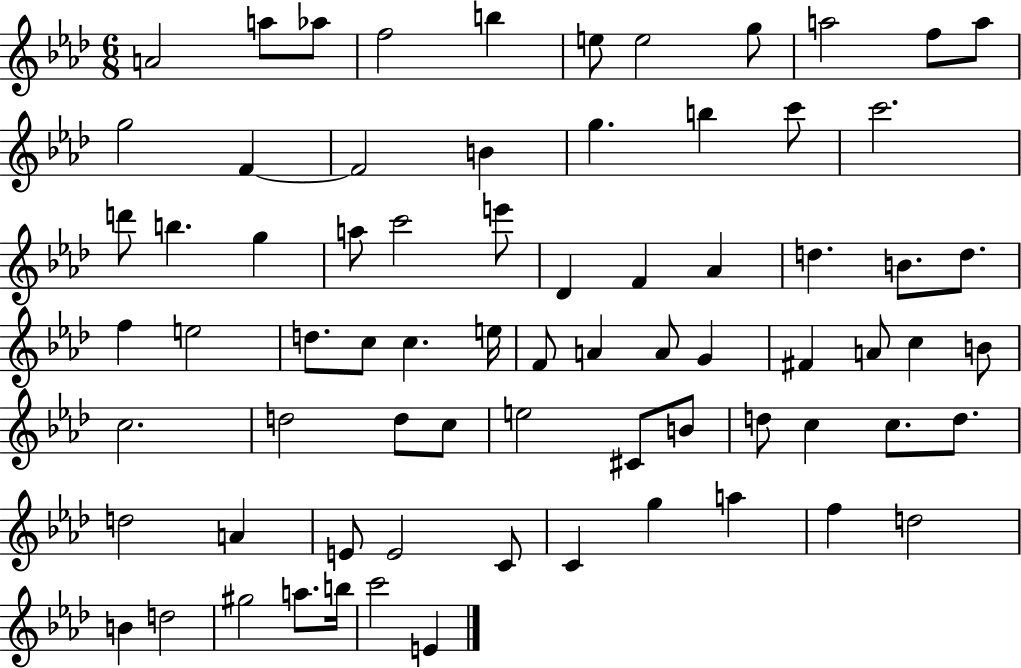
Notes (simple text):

A4/h A5/e Ab5/e F5/h B5/q E5/e E5/h G5/e A5/h F5/e A5/e G5/h F4/q F4/h B4/q G5/q. B5/q C6/e C6/h. D6/e B5/q. G5/q A5/e C6/h E6/e Db4/q F4/q Ab4/q D5/q. B4/e. D5/e. F5/q E5/h D5/e. C5/e C5/q. E5/s F4/e A4/q A4/e G4/q F#4/q A4/e C5/q B4/e C5/h. D5/h D5/e C5/e E5/h C#4/e B4/e D5/e C5/q C5/e. D5/e. D5/h A4/q E4/e E4/h C4/e C4/q G5/q A5/q F5/q D5/h B4/q D5/h G#5/h A5/e. B5/s C6/h E4/q